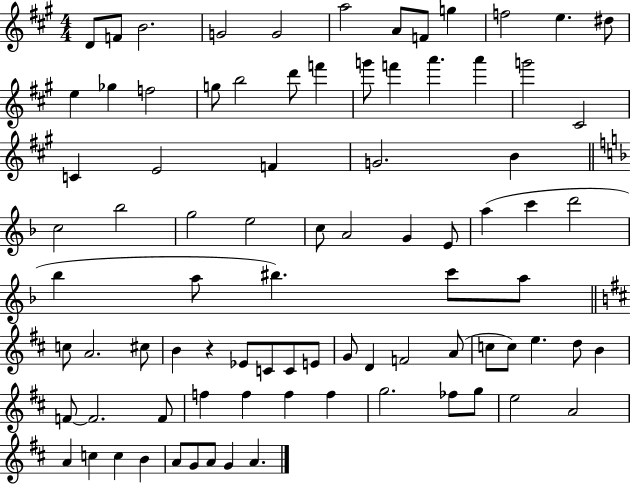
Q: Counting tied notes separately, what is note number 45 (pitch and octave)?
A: C6